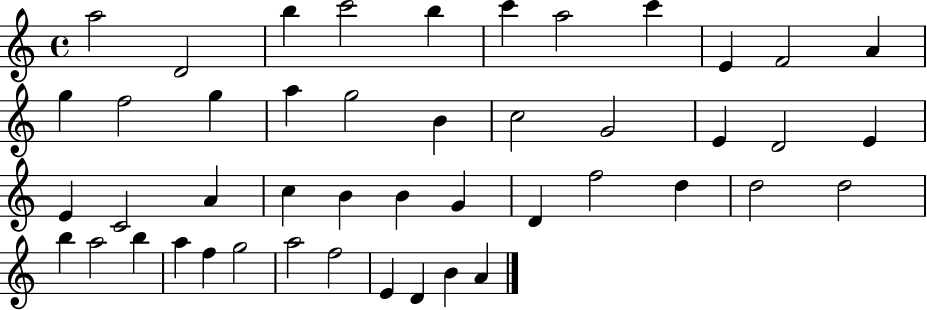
X:1
T:
M:C
L:1/8
K:C
a4 D4 | b2 c'4 b2 | c'2 a4 c'2 | E2 F4 A2 |
g2 f4 g2 | a2 g4 B2 | c4 G4 | E2 D4 E2 |
E2 C4 A2 | c2 B2 B2 G2 | D2 f4 d2 | d4 d4 |
b2 a4 b2 | a2 f2 g4 | a4 f4 | E2 D2 B2 A2 |]